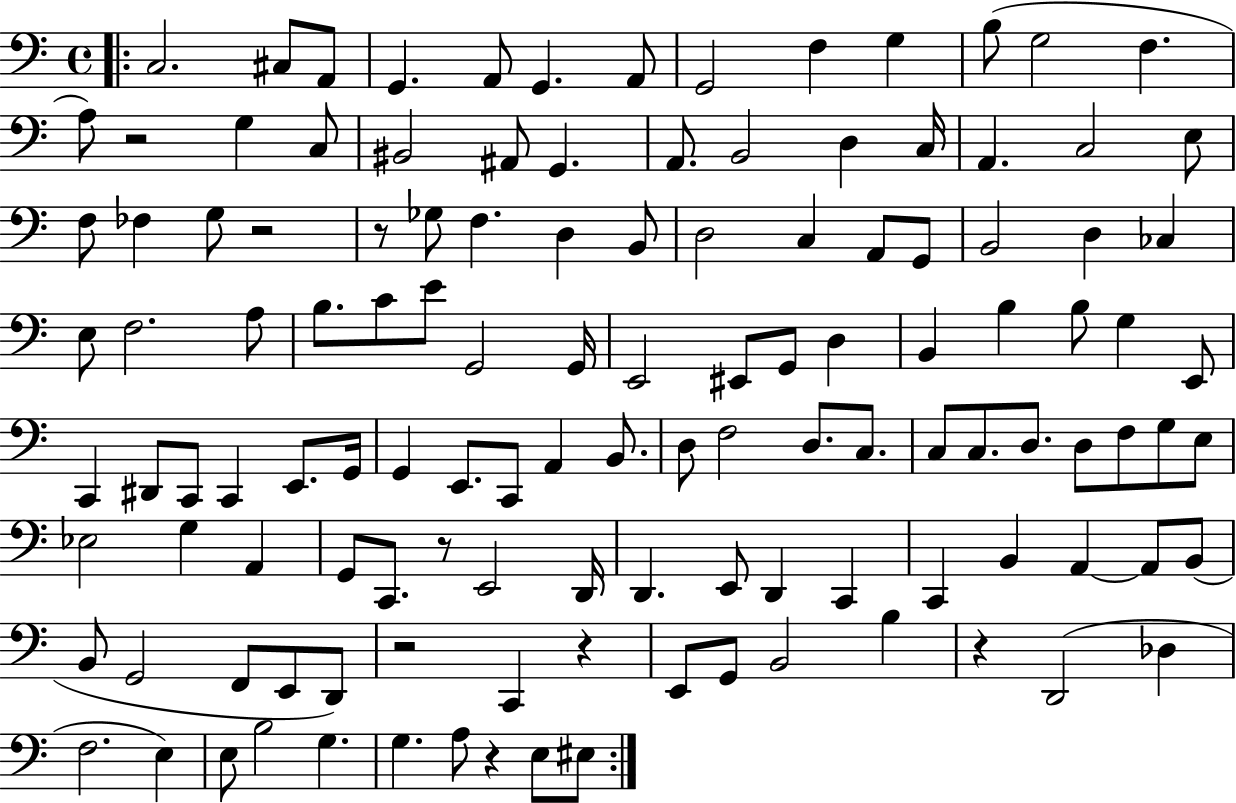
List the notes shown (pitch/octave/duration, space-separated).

C3/h. C#3/e A2/e G2/q. A2/e G2/q. A2/e G2/h F3/q G3/q B3/e G3/h F3/q. A3/e R/h G3/q C3/e B#2/h A#2/e G2/q. A2/e. B2/h D3/q C3/s A2/q. C3/h E3/e F3/e Fb3/q G3/e R/h R/e Gb3/e F3/q. D3/q B2/e D3/h C3/q A2/e G2/e B2/h D3/q Cb3/q E3/e F3/h. A3/e B3/e. C4/e E4/e G2/h G2/s E2/h E#2/e G2/e D3/q B2/q B3/q B3/e G3/q E2/e C2/q D#2/e C2/e C2/q E2/e. G2/s G2/q E2/e. C2/e A2/q B2/e. D3/e F3/h D3/e. C3/e. C3/e C3/e. D3/e. D3/e F3/e G3/e E3/e Eb3/h G3/q A2/q G2/e C2/e. R/e E2/h D2/s D2/q. E2/e D2/q C2/q C2/q B2/q A2/q A2/e B2/e B2/e G2/h F2/e E2/e D2/e R/h C2/q R/q E2/e G2/e B2/h B3/q R/q D2/h Db3/q F3/h. E3/q E3/e B3/h G3/q. G3/q. A3/e R/q E3/e E#3/e